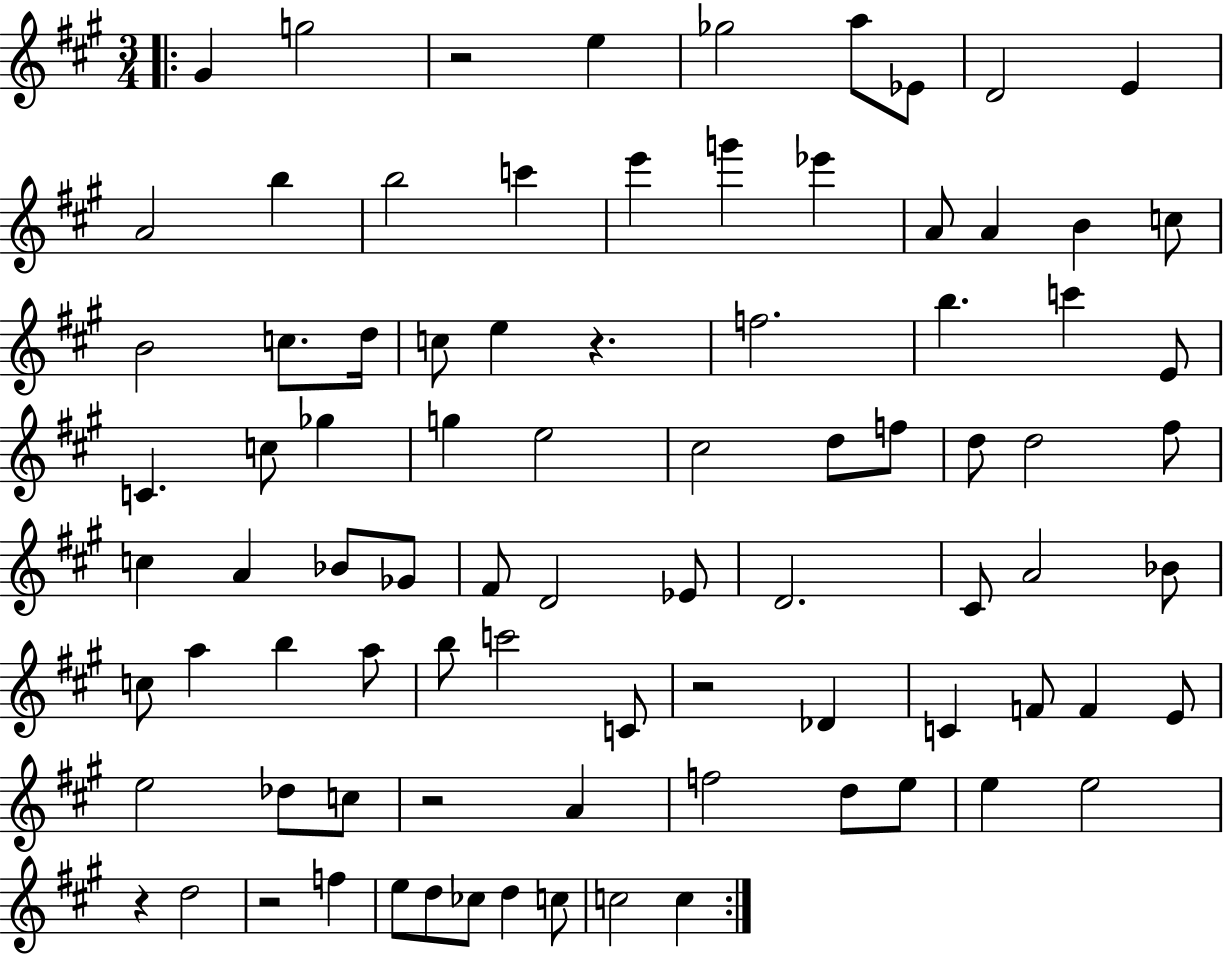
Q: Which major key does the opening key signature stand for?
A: A major